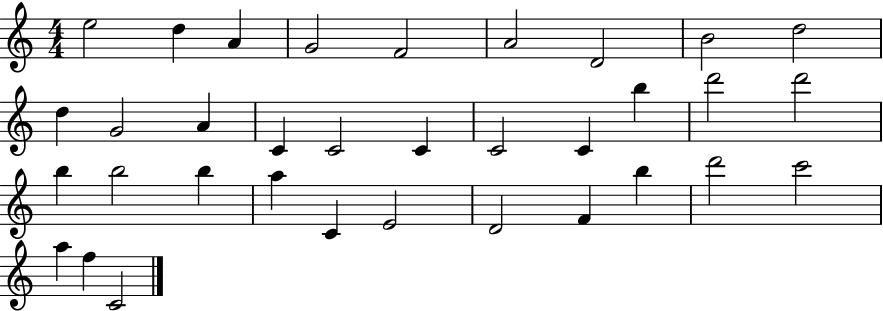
E5/h D5/q A4/q G4/h F4/h A4/h D4/h B4/h D5/h D5/q G4/h A4/q C4/q C4/h C4/q C4/h C4/q B5/q D6/h D6/h B5/q B5/h B5/q A5/q C4/q E4/h D4/h F4/q B5/q D6/h C6/h A5/q F5/q C4/h